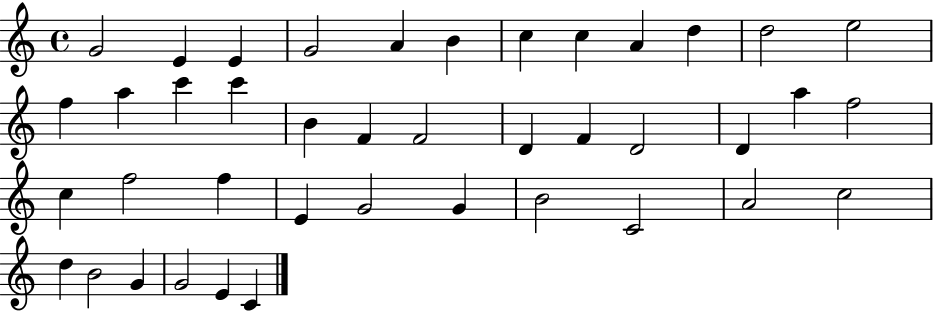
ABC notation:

X:1
T:
M:C
L:1/8
K:C
G4 E2 E2 | G4 A2 B2 | c2 c2 A2 d2 | d4 e4 |
f2 a2 c'2 c'2 | B2 F2 F4 | D2 F2 D4 | D2 a2 f4 |
c2 f4 f2 | E2 G4 G2 | B4 C4 | A4 c4 |
d2 B4 G2 | G4 E2 C2 |]